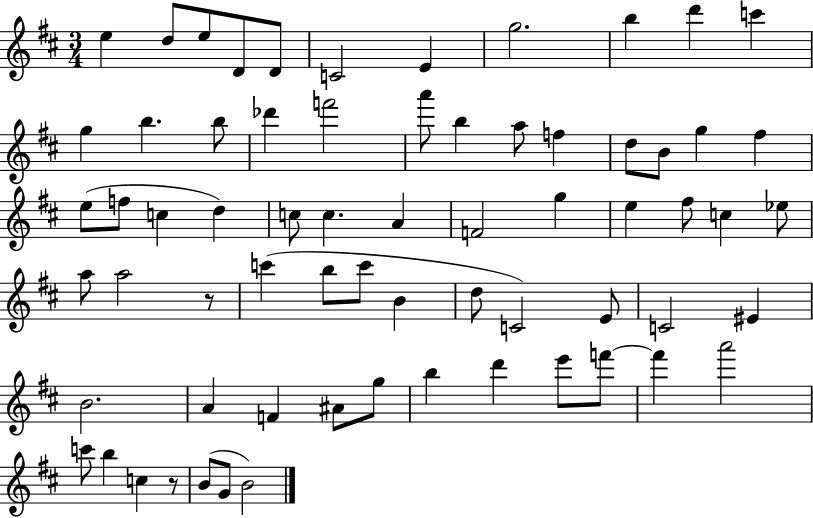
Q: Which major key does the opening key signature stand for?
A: D major